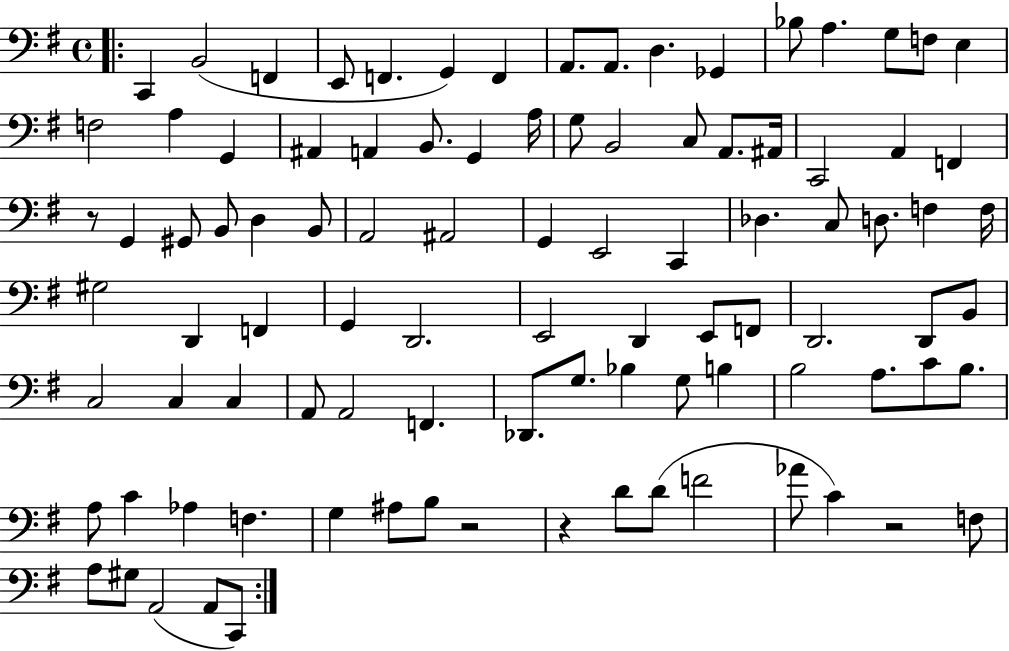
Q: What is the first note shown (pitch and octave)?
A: C2